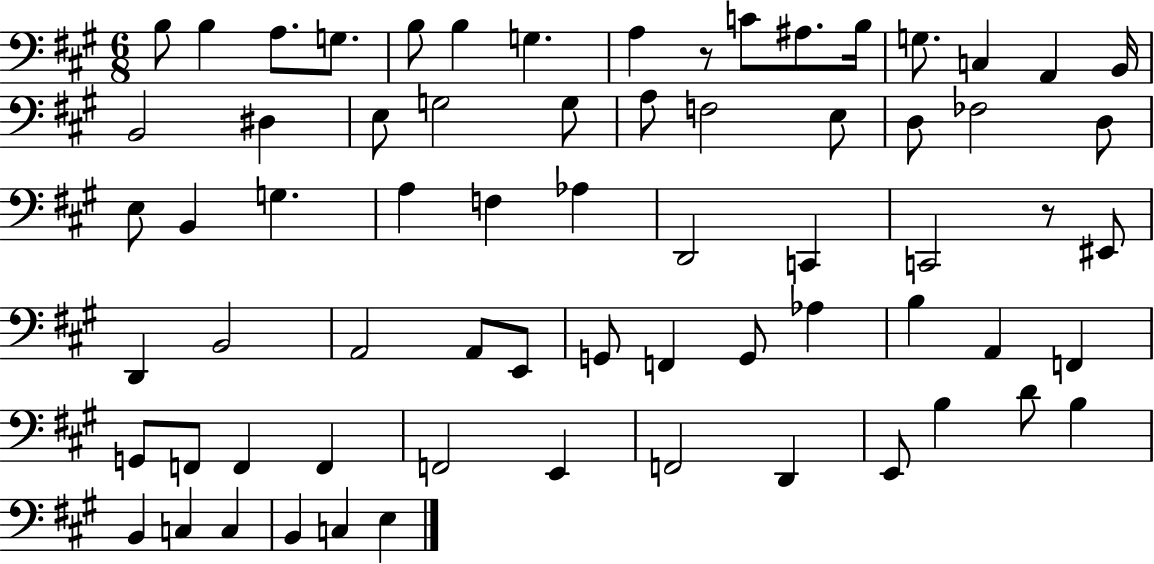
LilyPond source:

{
  \clef bass
  \numericTimeSignature
  \time 6/8
  \key a \major
  b8 b4 a8. g8. | b8 b4 g4. | a4 r8 c'8 ais8. b16 | g8. c4 a,4 b,16 | \break b,2 dis4 | e8 g2 g8 | a8 f2 e8 | d8 fes2 d8 | \break e8 b,4 g4. | a4 f4 aes4 | d,2 c,4 | c,2 r8 eis,8 | \break d,4 b,2 | a,2 a,8 e,8 | g,8 f,4 g,8 aes4 | b4 a,4 f,4 | \break g,8 f,8 f,4 f,4 | f,2 e,4 | f,2 d,4 | e,8 b4 d'8 b4 | \break b,4 c4 c4 | b,4 c4 e4 | \bar "|."
}